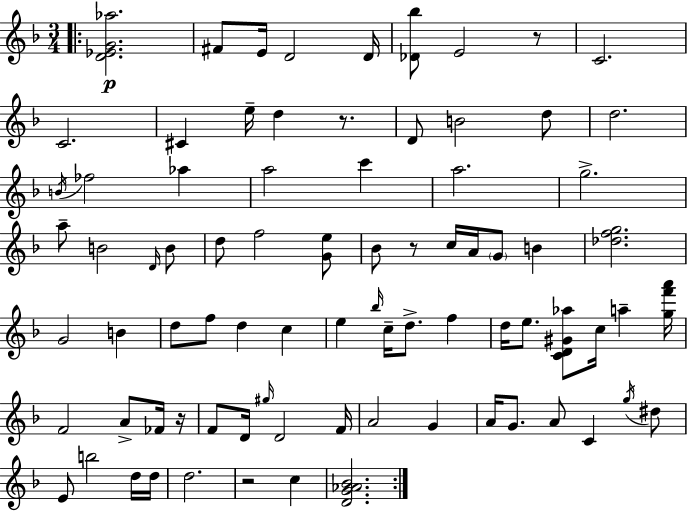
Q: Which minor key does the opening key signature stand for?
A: D minor